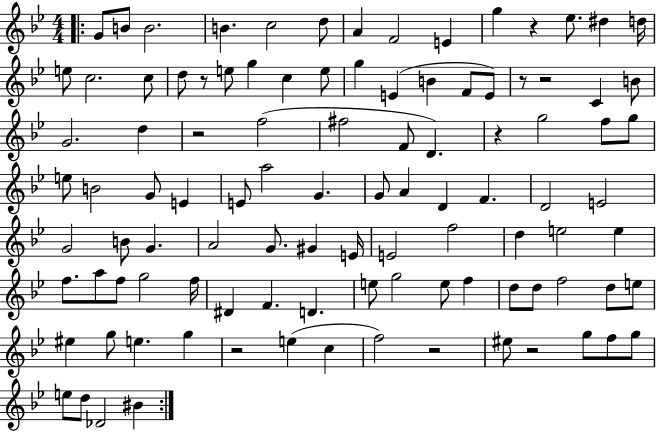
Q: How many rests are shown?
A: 9